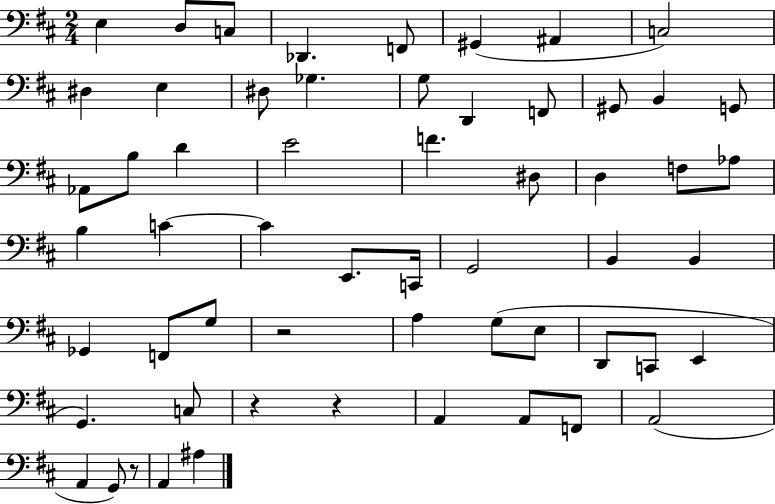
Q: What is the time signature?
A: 2/4